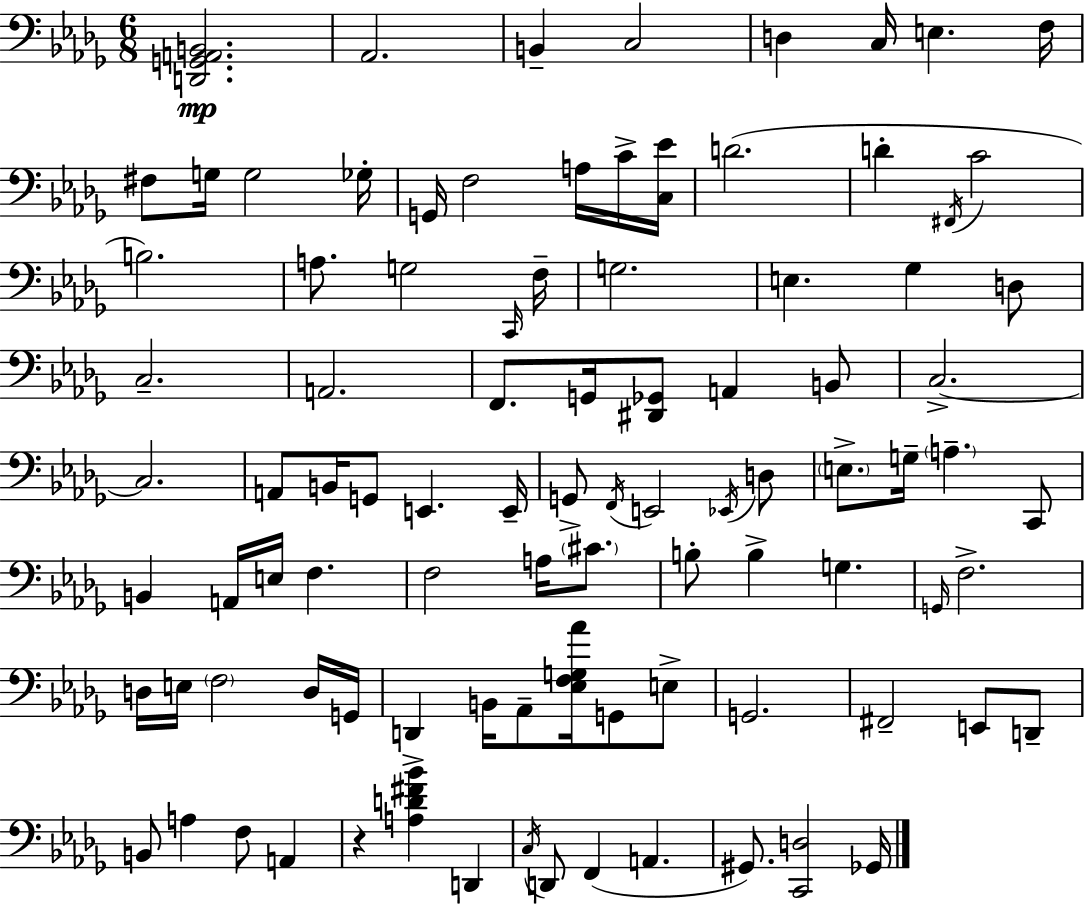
[D2,G2,A2,B2]/h. Ab2/h. B2/q C3/h D3/q C3/s E3/q. F3/s F#3/e G3/s G3/h Gb3/s G2/s F3/h A3/s C4/s [C3,Eb4]/s D4/h. D4/q {F#2/s} C4/h B3/h. A3/e. G3/h {C2/s} F3/s G3/h. E3/q. Gb3/q D3/e C3/h. A2/h. F2/e. G2/s [D#2,Gb2]/e A2/q B2/e C3/h. C3/h. A2/e B2/s G2/e E2/q. E2/s G2/e {F2/s} E2/h {Eb2/s} D3/e E3/e. G3/s A3/q. C2/e B2/q A2/s E3/s F3/q. F3/h A3/s C#4/e. B3/e B3/q G3/q. {G2/s} F3/h. D3/s E3/s F3/h D3/s G2/s D2/q B2/s Ab2/e [Eb3,F3,G3,Ab4]/s G2/e E3/e G2/h. F#2/h E2/e D2/e B2/e A3/q F3/e A2/q R/q [A3,D4,F#4,Bb4]/q D2/q {C3/s} D2/e F2/q A2/q. G#2/e. [C2,D3]/h Gb2/s